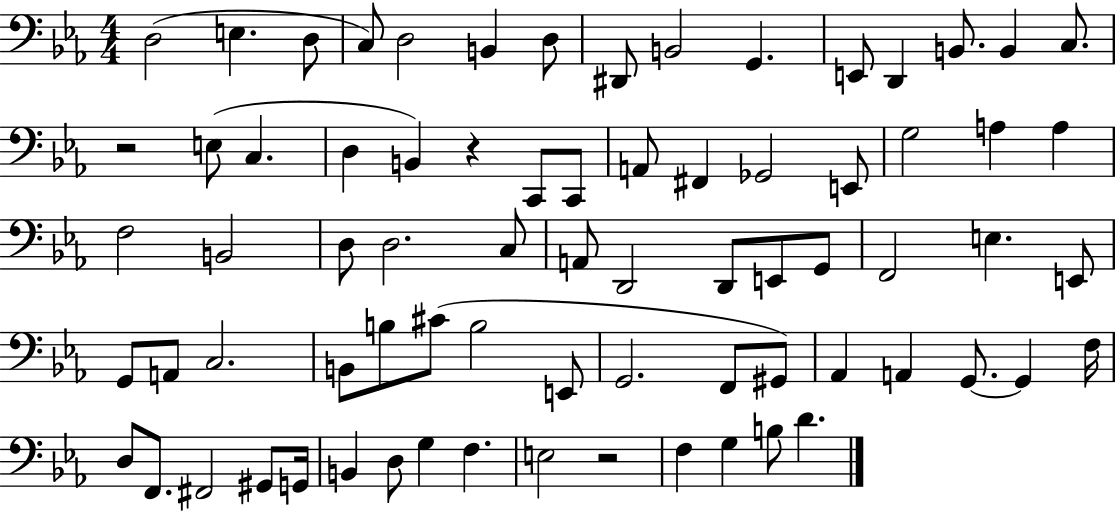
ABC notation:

X:1
T:
M:4/4
L:1/8
K:Eb clef=bass
(D,4 =E,3 D, | C,) D,4 =B,,2 D, | ^D,, =B,,4 G,,3 | =E,, D,,2 =B,,3/2 =B,,2 C,3/2 |
z4 (=E, C,3 | D,2 =B,,2) z2 C,, C,, | =A,, ^F,,2 _G,,4 =E,, | G,4 =A,2 =A,2 |
F,4 =B,,4 | D, D,6 C, | =A,, D,,4 D,, =E,, G,, | F,,4 =E,3 =E,, |
G,, =A,, C,6 | =B,, =B, (^C =B,4 =E,, | G,,6 F,, ^G,,) | A,,2 =A,,2 G,,3/2- G,,2 F,/2 |
D, F,,3/2 ^F,,4 ^G,, =G,,/2 | =B,,2 D, G,2 F,3 | =E,4 z4 | F,2 G,2 =B, D3 |]